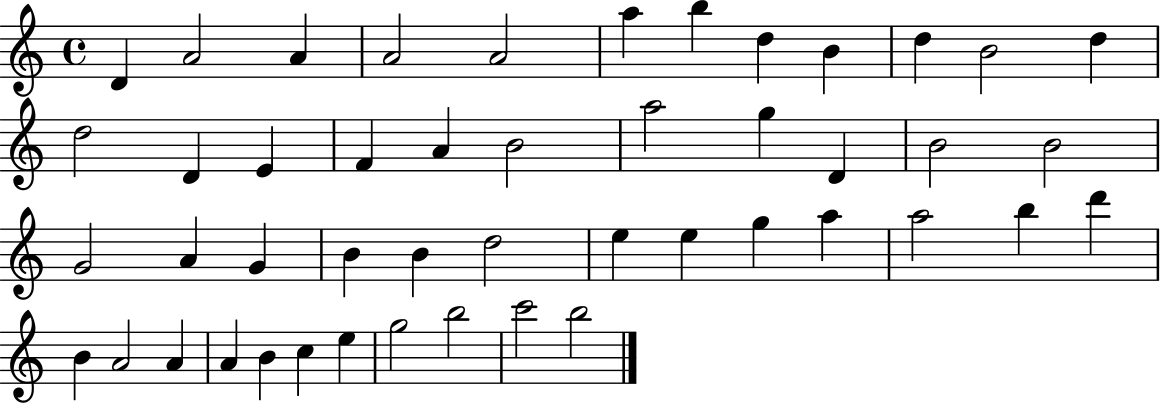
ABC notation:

X:1
T:
M:C
L:1/8
K:C
D2 A4 A2 | A4 A4 | a2 b2 d2 B2 | d2 B4 d2 |
d4 D2 E2 | F2 A2 B4 | a4 g2 D2 | B4 B4 |
G4 A2 G2 | B2 B2 d4 | e2 e2 g2 a2 | a4 b2 d'2 |
B2 A4 A2 | A2 B2 c2 e2 | g4 b4 | c'4 b4 |]